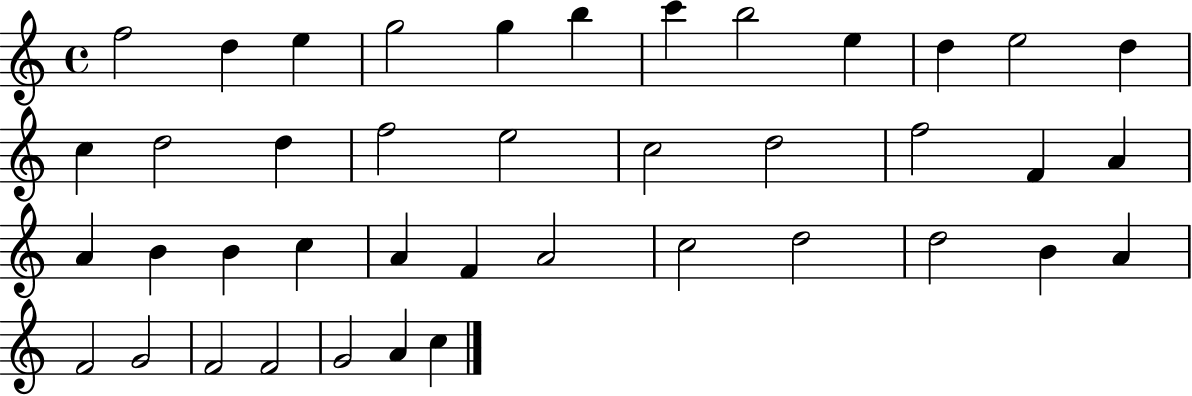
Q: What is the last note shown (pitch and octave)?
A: C5